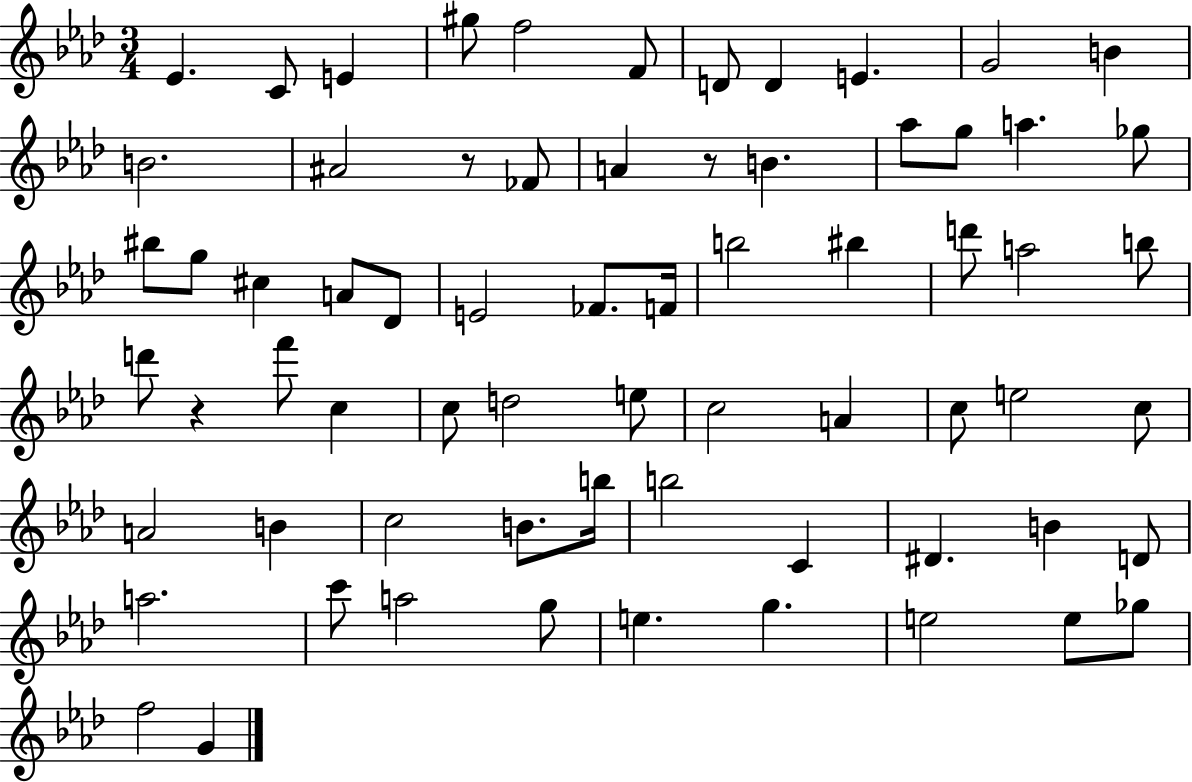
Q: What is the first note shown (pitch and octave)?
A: Eb4